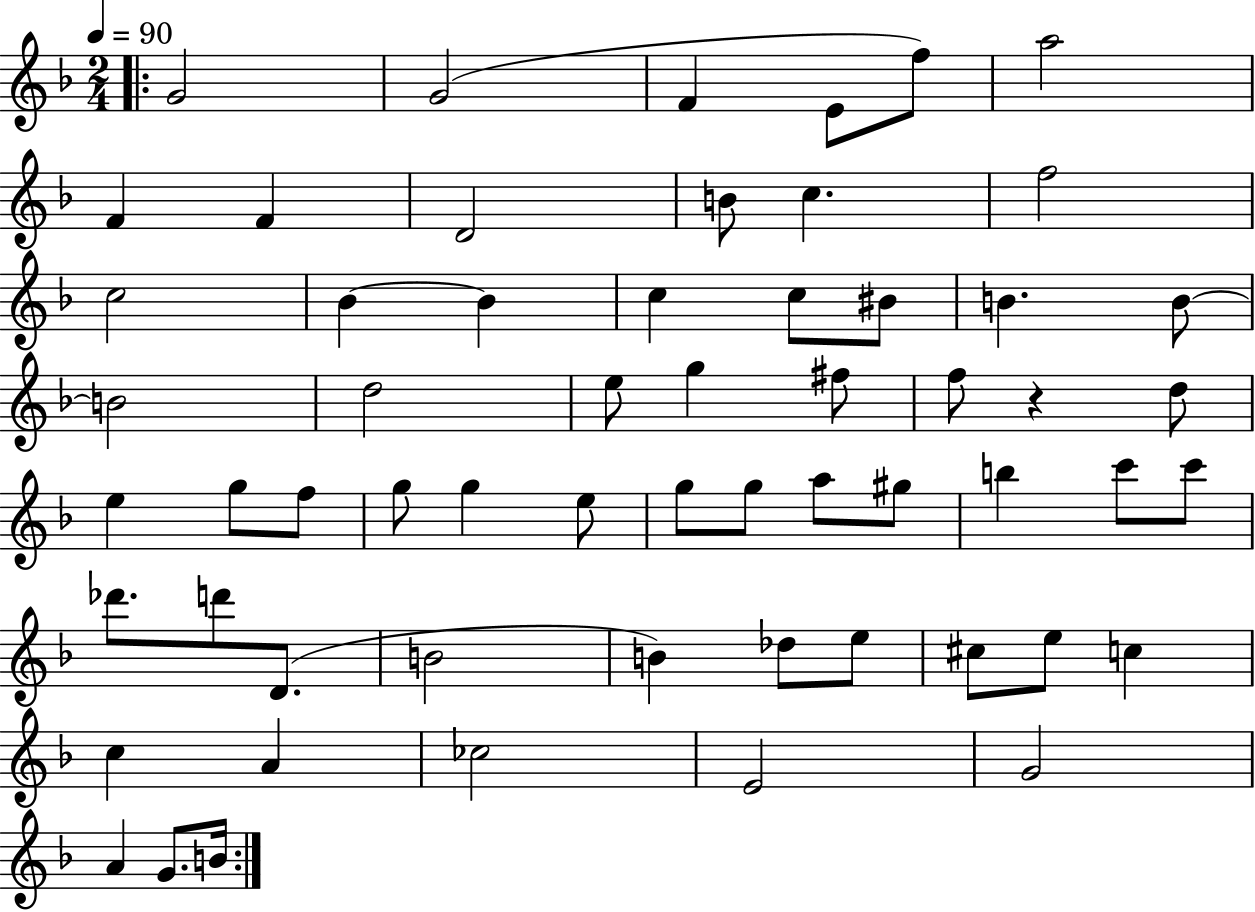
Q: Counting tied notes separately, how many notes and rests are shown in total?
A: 59